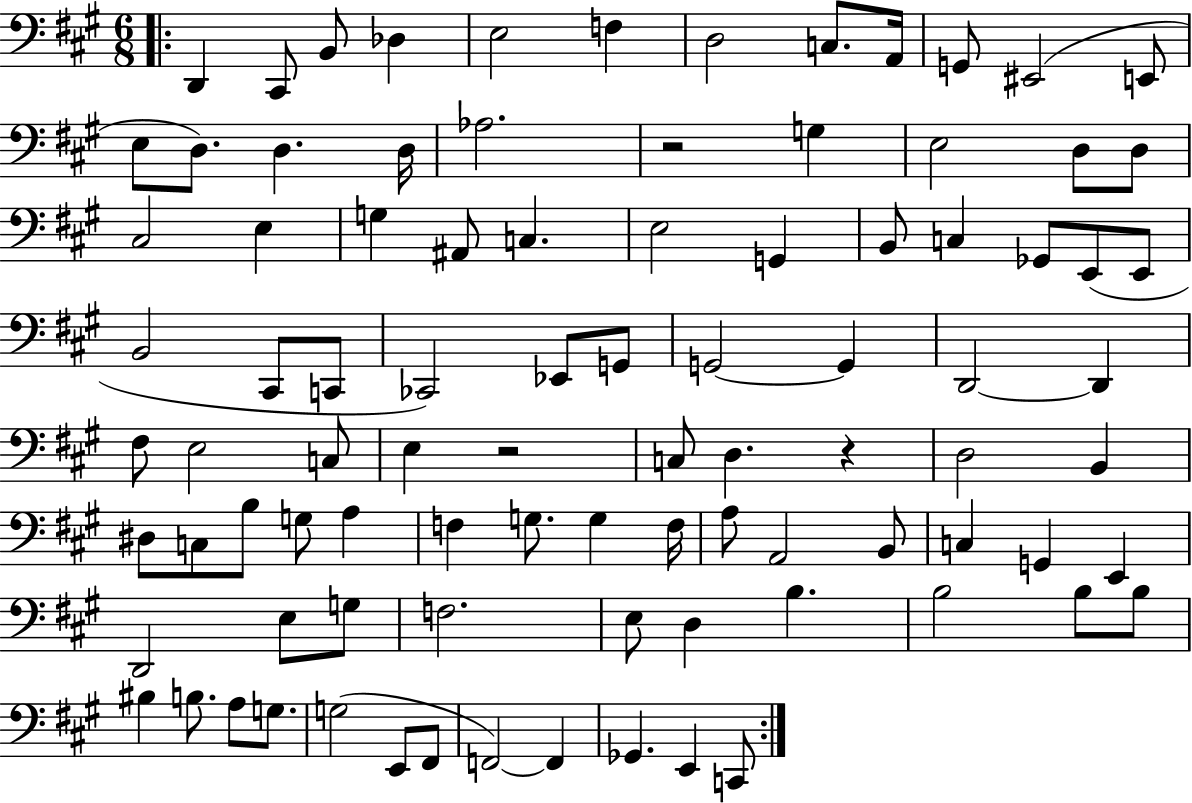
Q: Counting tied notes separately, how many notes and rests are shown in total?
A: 91